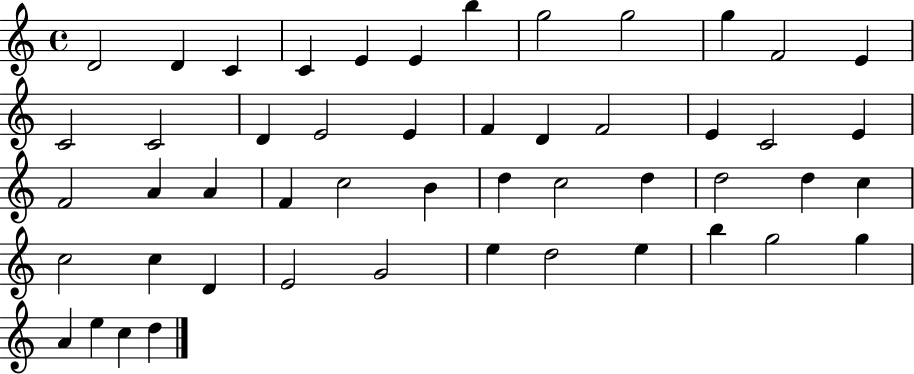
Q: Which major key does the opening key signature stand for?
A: C major